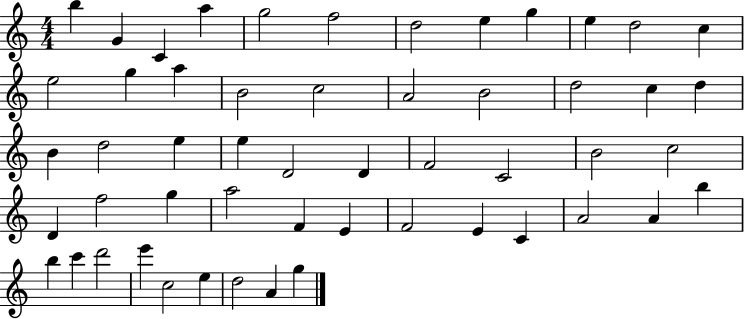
{
  \clef treble
  \numericTimeSignature
  \time 4/4
  \key c \major
  b''4 g'4 c'4 a''4 | g''2 f''2 | d''2 e''4 g''4 | e''4 d''2 c''4 | \break e''2 g''4 a''4 | b'2 c''2 | a'2 b'2 | d''2 c''4 d''4 | \break b'4 d''2 e''4 | e''4 d'2 d'4 | f'2 c'2 | b'2 c''2 | \break d'4 f''2 g''4 | a''2 f'4 e'4 | f'2 e'4 c'4 | a'2 a'4 b''4 | \break b''4 c'''4 d'''2 | e'''4 c''2 e''4 | d''2 a'4 g''4 | \bar "|."
}